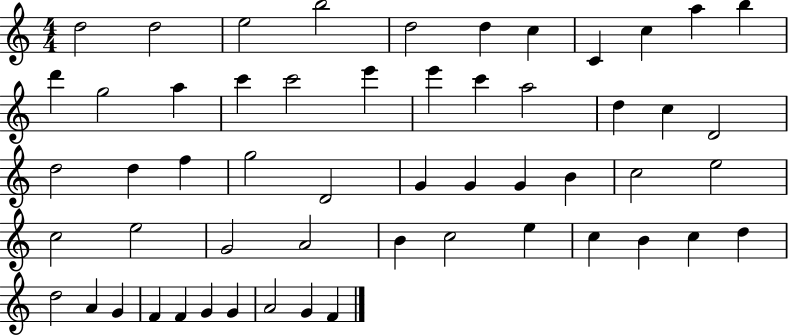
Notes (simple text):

D5/h D5/h E5/h B5/h D5/h D5/q C5/q C4/q C5/q A5/q B5/q D6/q G5/h A5/q C6/q C6/h E6/q E6/q C6/q A5/h D5/q C5/q D4/h D5/h D5/q F5/q G5/h D4/h G4/q G4/q G4/q B4/q C5/h E5/h C5/h E5/h G4/h A4/h B4/q C5/h E5/q C5/q B4/q C5/q D5/q D5/h A4/q G4/q F4/q F4/q G4/q G4/q A4/h G4/q F4/q